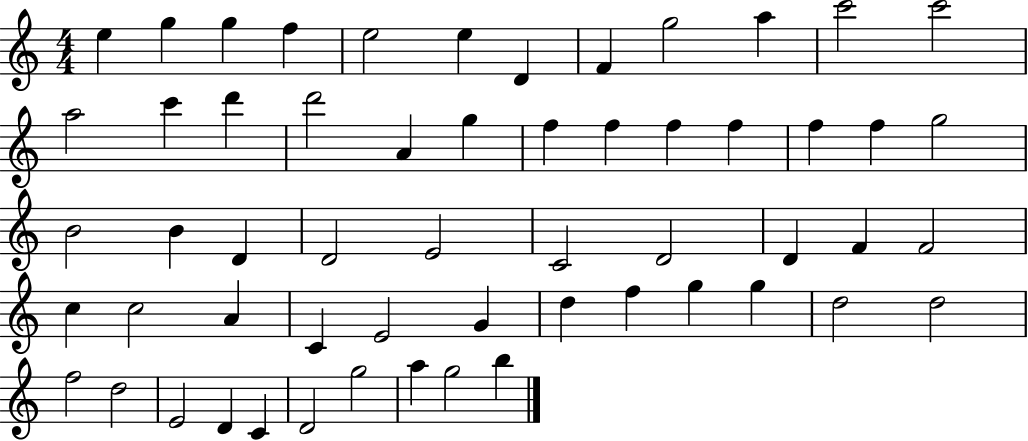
E5/q G5/q G5/q F5/q E5/h E5/q D4/q F4/q G5/h A5/q C6/h C6/h A5/h C6/q D6/q D6/h A4/q G5/q F5/q F5/q F5/q F5/q F5/q F5/q G5/h B4/h B4/q D4/q D4/h E4/h C4/h D4/h D4/q F4/q F4/h C5/q C5/h A4/q C4/q E4/h G4/q D5/q F5/q G5/q G5/q D5/h D5/h F5/h D5/h E4/h D4/q C4/q D4/h G5/h A5/q G5/h B5/q